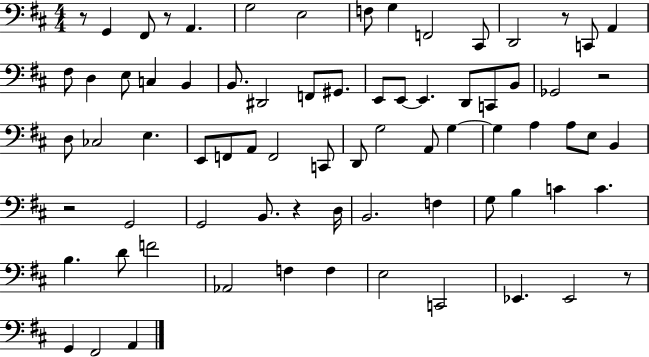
X:1
T:
M:4/4
L:1/8
K:D clef=bass
z G,,2 F,, z A,,3 | G,4 E,4 | =F, G,2 =F,,4 C,, | D,,4 z =C,, A,,2 |
F, D,2 E, =C,2 B,,2 | B,,3/2 ^D,,4 =F,, ^G,,3/2 | E,, E,,- E,,3 D,, =C,, B,, | _G,,4 z4 |
D, _C,4 E,3 | E,, =F,, A,, =F,,4 =C,, | D,, G,4 A,, G,2- | G,2 A,2 A, E, B,,2 |
z4 G,,4 | G,,4 B,,3/2 z2 D,/2 | B,,6 =F,2 | G, B,2 =C2 =C3 |
B,3 D =F4 | _A,,4 =F,2 =F,2 | E,4 =C,,4 | _E,,3 _E,,4 z |
G,,2 F,,4 A,,2 |]